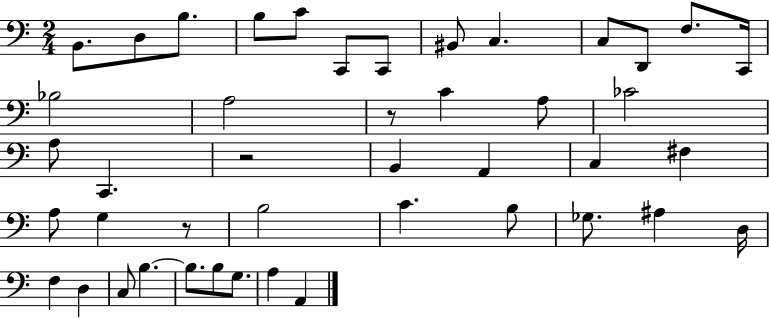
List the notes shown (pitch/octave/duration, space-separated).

B2/e. D3/e B3/e. B3/e C4/e C2/e C2/e B#2/e C3/q. C3/e D2/e F3/e. C2/s Bb3/h A3/h R/e C4/q A3/e Cb4/h A3/e C2/q. R/h B2/q A2/q C3/q F#3/q A3/e G3/q R/e B3/h C4/q. B3/e Gb3/e. A#3/q D3/s F3/q D3/q C3/e B3/q. B3/e. B3/e G3/e. A3/q A2/q